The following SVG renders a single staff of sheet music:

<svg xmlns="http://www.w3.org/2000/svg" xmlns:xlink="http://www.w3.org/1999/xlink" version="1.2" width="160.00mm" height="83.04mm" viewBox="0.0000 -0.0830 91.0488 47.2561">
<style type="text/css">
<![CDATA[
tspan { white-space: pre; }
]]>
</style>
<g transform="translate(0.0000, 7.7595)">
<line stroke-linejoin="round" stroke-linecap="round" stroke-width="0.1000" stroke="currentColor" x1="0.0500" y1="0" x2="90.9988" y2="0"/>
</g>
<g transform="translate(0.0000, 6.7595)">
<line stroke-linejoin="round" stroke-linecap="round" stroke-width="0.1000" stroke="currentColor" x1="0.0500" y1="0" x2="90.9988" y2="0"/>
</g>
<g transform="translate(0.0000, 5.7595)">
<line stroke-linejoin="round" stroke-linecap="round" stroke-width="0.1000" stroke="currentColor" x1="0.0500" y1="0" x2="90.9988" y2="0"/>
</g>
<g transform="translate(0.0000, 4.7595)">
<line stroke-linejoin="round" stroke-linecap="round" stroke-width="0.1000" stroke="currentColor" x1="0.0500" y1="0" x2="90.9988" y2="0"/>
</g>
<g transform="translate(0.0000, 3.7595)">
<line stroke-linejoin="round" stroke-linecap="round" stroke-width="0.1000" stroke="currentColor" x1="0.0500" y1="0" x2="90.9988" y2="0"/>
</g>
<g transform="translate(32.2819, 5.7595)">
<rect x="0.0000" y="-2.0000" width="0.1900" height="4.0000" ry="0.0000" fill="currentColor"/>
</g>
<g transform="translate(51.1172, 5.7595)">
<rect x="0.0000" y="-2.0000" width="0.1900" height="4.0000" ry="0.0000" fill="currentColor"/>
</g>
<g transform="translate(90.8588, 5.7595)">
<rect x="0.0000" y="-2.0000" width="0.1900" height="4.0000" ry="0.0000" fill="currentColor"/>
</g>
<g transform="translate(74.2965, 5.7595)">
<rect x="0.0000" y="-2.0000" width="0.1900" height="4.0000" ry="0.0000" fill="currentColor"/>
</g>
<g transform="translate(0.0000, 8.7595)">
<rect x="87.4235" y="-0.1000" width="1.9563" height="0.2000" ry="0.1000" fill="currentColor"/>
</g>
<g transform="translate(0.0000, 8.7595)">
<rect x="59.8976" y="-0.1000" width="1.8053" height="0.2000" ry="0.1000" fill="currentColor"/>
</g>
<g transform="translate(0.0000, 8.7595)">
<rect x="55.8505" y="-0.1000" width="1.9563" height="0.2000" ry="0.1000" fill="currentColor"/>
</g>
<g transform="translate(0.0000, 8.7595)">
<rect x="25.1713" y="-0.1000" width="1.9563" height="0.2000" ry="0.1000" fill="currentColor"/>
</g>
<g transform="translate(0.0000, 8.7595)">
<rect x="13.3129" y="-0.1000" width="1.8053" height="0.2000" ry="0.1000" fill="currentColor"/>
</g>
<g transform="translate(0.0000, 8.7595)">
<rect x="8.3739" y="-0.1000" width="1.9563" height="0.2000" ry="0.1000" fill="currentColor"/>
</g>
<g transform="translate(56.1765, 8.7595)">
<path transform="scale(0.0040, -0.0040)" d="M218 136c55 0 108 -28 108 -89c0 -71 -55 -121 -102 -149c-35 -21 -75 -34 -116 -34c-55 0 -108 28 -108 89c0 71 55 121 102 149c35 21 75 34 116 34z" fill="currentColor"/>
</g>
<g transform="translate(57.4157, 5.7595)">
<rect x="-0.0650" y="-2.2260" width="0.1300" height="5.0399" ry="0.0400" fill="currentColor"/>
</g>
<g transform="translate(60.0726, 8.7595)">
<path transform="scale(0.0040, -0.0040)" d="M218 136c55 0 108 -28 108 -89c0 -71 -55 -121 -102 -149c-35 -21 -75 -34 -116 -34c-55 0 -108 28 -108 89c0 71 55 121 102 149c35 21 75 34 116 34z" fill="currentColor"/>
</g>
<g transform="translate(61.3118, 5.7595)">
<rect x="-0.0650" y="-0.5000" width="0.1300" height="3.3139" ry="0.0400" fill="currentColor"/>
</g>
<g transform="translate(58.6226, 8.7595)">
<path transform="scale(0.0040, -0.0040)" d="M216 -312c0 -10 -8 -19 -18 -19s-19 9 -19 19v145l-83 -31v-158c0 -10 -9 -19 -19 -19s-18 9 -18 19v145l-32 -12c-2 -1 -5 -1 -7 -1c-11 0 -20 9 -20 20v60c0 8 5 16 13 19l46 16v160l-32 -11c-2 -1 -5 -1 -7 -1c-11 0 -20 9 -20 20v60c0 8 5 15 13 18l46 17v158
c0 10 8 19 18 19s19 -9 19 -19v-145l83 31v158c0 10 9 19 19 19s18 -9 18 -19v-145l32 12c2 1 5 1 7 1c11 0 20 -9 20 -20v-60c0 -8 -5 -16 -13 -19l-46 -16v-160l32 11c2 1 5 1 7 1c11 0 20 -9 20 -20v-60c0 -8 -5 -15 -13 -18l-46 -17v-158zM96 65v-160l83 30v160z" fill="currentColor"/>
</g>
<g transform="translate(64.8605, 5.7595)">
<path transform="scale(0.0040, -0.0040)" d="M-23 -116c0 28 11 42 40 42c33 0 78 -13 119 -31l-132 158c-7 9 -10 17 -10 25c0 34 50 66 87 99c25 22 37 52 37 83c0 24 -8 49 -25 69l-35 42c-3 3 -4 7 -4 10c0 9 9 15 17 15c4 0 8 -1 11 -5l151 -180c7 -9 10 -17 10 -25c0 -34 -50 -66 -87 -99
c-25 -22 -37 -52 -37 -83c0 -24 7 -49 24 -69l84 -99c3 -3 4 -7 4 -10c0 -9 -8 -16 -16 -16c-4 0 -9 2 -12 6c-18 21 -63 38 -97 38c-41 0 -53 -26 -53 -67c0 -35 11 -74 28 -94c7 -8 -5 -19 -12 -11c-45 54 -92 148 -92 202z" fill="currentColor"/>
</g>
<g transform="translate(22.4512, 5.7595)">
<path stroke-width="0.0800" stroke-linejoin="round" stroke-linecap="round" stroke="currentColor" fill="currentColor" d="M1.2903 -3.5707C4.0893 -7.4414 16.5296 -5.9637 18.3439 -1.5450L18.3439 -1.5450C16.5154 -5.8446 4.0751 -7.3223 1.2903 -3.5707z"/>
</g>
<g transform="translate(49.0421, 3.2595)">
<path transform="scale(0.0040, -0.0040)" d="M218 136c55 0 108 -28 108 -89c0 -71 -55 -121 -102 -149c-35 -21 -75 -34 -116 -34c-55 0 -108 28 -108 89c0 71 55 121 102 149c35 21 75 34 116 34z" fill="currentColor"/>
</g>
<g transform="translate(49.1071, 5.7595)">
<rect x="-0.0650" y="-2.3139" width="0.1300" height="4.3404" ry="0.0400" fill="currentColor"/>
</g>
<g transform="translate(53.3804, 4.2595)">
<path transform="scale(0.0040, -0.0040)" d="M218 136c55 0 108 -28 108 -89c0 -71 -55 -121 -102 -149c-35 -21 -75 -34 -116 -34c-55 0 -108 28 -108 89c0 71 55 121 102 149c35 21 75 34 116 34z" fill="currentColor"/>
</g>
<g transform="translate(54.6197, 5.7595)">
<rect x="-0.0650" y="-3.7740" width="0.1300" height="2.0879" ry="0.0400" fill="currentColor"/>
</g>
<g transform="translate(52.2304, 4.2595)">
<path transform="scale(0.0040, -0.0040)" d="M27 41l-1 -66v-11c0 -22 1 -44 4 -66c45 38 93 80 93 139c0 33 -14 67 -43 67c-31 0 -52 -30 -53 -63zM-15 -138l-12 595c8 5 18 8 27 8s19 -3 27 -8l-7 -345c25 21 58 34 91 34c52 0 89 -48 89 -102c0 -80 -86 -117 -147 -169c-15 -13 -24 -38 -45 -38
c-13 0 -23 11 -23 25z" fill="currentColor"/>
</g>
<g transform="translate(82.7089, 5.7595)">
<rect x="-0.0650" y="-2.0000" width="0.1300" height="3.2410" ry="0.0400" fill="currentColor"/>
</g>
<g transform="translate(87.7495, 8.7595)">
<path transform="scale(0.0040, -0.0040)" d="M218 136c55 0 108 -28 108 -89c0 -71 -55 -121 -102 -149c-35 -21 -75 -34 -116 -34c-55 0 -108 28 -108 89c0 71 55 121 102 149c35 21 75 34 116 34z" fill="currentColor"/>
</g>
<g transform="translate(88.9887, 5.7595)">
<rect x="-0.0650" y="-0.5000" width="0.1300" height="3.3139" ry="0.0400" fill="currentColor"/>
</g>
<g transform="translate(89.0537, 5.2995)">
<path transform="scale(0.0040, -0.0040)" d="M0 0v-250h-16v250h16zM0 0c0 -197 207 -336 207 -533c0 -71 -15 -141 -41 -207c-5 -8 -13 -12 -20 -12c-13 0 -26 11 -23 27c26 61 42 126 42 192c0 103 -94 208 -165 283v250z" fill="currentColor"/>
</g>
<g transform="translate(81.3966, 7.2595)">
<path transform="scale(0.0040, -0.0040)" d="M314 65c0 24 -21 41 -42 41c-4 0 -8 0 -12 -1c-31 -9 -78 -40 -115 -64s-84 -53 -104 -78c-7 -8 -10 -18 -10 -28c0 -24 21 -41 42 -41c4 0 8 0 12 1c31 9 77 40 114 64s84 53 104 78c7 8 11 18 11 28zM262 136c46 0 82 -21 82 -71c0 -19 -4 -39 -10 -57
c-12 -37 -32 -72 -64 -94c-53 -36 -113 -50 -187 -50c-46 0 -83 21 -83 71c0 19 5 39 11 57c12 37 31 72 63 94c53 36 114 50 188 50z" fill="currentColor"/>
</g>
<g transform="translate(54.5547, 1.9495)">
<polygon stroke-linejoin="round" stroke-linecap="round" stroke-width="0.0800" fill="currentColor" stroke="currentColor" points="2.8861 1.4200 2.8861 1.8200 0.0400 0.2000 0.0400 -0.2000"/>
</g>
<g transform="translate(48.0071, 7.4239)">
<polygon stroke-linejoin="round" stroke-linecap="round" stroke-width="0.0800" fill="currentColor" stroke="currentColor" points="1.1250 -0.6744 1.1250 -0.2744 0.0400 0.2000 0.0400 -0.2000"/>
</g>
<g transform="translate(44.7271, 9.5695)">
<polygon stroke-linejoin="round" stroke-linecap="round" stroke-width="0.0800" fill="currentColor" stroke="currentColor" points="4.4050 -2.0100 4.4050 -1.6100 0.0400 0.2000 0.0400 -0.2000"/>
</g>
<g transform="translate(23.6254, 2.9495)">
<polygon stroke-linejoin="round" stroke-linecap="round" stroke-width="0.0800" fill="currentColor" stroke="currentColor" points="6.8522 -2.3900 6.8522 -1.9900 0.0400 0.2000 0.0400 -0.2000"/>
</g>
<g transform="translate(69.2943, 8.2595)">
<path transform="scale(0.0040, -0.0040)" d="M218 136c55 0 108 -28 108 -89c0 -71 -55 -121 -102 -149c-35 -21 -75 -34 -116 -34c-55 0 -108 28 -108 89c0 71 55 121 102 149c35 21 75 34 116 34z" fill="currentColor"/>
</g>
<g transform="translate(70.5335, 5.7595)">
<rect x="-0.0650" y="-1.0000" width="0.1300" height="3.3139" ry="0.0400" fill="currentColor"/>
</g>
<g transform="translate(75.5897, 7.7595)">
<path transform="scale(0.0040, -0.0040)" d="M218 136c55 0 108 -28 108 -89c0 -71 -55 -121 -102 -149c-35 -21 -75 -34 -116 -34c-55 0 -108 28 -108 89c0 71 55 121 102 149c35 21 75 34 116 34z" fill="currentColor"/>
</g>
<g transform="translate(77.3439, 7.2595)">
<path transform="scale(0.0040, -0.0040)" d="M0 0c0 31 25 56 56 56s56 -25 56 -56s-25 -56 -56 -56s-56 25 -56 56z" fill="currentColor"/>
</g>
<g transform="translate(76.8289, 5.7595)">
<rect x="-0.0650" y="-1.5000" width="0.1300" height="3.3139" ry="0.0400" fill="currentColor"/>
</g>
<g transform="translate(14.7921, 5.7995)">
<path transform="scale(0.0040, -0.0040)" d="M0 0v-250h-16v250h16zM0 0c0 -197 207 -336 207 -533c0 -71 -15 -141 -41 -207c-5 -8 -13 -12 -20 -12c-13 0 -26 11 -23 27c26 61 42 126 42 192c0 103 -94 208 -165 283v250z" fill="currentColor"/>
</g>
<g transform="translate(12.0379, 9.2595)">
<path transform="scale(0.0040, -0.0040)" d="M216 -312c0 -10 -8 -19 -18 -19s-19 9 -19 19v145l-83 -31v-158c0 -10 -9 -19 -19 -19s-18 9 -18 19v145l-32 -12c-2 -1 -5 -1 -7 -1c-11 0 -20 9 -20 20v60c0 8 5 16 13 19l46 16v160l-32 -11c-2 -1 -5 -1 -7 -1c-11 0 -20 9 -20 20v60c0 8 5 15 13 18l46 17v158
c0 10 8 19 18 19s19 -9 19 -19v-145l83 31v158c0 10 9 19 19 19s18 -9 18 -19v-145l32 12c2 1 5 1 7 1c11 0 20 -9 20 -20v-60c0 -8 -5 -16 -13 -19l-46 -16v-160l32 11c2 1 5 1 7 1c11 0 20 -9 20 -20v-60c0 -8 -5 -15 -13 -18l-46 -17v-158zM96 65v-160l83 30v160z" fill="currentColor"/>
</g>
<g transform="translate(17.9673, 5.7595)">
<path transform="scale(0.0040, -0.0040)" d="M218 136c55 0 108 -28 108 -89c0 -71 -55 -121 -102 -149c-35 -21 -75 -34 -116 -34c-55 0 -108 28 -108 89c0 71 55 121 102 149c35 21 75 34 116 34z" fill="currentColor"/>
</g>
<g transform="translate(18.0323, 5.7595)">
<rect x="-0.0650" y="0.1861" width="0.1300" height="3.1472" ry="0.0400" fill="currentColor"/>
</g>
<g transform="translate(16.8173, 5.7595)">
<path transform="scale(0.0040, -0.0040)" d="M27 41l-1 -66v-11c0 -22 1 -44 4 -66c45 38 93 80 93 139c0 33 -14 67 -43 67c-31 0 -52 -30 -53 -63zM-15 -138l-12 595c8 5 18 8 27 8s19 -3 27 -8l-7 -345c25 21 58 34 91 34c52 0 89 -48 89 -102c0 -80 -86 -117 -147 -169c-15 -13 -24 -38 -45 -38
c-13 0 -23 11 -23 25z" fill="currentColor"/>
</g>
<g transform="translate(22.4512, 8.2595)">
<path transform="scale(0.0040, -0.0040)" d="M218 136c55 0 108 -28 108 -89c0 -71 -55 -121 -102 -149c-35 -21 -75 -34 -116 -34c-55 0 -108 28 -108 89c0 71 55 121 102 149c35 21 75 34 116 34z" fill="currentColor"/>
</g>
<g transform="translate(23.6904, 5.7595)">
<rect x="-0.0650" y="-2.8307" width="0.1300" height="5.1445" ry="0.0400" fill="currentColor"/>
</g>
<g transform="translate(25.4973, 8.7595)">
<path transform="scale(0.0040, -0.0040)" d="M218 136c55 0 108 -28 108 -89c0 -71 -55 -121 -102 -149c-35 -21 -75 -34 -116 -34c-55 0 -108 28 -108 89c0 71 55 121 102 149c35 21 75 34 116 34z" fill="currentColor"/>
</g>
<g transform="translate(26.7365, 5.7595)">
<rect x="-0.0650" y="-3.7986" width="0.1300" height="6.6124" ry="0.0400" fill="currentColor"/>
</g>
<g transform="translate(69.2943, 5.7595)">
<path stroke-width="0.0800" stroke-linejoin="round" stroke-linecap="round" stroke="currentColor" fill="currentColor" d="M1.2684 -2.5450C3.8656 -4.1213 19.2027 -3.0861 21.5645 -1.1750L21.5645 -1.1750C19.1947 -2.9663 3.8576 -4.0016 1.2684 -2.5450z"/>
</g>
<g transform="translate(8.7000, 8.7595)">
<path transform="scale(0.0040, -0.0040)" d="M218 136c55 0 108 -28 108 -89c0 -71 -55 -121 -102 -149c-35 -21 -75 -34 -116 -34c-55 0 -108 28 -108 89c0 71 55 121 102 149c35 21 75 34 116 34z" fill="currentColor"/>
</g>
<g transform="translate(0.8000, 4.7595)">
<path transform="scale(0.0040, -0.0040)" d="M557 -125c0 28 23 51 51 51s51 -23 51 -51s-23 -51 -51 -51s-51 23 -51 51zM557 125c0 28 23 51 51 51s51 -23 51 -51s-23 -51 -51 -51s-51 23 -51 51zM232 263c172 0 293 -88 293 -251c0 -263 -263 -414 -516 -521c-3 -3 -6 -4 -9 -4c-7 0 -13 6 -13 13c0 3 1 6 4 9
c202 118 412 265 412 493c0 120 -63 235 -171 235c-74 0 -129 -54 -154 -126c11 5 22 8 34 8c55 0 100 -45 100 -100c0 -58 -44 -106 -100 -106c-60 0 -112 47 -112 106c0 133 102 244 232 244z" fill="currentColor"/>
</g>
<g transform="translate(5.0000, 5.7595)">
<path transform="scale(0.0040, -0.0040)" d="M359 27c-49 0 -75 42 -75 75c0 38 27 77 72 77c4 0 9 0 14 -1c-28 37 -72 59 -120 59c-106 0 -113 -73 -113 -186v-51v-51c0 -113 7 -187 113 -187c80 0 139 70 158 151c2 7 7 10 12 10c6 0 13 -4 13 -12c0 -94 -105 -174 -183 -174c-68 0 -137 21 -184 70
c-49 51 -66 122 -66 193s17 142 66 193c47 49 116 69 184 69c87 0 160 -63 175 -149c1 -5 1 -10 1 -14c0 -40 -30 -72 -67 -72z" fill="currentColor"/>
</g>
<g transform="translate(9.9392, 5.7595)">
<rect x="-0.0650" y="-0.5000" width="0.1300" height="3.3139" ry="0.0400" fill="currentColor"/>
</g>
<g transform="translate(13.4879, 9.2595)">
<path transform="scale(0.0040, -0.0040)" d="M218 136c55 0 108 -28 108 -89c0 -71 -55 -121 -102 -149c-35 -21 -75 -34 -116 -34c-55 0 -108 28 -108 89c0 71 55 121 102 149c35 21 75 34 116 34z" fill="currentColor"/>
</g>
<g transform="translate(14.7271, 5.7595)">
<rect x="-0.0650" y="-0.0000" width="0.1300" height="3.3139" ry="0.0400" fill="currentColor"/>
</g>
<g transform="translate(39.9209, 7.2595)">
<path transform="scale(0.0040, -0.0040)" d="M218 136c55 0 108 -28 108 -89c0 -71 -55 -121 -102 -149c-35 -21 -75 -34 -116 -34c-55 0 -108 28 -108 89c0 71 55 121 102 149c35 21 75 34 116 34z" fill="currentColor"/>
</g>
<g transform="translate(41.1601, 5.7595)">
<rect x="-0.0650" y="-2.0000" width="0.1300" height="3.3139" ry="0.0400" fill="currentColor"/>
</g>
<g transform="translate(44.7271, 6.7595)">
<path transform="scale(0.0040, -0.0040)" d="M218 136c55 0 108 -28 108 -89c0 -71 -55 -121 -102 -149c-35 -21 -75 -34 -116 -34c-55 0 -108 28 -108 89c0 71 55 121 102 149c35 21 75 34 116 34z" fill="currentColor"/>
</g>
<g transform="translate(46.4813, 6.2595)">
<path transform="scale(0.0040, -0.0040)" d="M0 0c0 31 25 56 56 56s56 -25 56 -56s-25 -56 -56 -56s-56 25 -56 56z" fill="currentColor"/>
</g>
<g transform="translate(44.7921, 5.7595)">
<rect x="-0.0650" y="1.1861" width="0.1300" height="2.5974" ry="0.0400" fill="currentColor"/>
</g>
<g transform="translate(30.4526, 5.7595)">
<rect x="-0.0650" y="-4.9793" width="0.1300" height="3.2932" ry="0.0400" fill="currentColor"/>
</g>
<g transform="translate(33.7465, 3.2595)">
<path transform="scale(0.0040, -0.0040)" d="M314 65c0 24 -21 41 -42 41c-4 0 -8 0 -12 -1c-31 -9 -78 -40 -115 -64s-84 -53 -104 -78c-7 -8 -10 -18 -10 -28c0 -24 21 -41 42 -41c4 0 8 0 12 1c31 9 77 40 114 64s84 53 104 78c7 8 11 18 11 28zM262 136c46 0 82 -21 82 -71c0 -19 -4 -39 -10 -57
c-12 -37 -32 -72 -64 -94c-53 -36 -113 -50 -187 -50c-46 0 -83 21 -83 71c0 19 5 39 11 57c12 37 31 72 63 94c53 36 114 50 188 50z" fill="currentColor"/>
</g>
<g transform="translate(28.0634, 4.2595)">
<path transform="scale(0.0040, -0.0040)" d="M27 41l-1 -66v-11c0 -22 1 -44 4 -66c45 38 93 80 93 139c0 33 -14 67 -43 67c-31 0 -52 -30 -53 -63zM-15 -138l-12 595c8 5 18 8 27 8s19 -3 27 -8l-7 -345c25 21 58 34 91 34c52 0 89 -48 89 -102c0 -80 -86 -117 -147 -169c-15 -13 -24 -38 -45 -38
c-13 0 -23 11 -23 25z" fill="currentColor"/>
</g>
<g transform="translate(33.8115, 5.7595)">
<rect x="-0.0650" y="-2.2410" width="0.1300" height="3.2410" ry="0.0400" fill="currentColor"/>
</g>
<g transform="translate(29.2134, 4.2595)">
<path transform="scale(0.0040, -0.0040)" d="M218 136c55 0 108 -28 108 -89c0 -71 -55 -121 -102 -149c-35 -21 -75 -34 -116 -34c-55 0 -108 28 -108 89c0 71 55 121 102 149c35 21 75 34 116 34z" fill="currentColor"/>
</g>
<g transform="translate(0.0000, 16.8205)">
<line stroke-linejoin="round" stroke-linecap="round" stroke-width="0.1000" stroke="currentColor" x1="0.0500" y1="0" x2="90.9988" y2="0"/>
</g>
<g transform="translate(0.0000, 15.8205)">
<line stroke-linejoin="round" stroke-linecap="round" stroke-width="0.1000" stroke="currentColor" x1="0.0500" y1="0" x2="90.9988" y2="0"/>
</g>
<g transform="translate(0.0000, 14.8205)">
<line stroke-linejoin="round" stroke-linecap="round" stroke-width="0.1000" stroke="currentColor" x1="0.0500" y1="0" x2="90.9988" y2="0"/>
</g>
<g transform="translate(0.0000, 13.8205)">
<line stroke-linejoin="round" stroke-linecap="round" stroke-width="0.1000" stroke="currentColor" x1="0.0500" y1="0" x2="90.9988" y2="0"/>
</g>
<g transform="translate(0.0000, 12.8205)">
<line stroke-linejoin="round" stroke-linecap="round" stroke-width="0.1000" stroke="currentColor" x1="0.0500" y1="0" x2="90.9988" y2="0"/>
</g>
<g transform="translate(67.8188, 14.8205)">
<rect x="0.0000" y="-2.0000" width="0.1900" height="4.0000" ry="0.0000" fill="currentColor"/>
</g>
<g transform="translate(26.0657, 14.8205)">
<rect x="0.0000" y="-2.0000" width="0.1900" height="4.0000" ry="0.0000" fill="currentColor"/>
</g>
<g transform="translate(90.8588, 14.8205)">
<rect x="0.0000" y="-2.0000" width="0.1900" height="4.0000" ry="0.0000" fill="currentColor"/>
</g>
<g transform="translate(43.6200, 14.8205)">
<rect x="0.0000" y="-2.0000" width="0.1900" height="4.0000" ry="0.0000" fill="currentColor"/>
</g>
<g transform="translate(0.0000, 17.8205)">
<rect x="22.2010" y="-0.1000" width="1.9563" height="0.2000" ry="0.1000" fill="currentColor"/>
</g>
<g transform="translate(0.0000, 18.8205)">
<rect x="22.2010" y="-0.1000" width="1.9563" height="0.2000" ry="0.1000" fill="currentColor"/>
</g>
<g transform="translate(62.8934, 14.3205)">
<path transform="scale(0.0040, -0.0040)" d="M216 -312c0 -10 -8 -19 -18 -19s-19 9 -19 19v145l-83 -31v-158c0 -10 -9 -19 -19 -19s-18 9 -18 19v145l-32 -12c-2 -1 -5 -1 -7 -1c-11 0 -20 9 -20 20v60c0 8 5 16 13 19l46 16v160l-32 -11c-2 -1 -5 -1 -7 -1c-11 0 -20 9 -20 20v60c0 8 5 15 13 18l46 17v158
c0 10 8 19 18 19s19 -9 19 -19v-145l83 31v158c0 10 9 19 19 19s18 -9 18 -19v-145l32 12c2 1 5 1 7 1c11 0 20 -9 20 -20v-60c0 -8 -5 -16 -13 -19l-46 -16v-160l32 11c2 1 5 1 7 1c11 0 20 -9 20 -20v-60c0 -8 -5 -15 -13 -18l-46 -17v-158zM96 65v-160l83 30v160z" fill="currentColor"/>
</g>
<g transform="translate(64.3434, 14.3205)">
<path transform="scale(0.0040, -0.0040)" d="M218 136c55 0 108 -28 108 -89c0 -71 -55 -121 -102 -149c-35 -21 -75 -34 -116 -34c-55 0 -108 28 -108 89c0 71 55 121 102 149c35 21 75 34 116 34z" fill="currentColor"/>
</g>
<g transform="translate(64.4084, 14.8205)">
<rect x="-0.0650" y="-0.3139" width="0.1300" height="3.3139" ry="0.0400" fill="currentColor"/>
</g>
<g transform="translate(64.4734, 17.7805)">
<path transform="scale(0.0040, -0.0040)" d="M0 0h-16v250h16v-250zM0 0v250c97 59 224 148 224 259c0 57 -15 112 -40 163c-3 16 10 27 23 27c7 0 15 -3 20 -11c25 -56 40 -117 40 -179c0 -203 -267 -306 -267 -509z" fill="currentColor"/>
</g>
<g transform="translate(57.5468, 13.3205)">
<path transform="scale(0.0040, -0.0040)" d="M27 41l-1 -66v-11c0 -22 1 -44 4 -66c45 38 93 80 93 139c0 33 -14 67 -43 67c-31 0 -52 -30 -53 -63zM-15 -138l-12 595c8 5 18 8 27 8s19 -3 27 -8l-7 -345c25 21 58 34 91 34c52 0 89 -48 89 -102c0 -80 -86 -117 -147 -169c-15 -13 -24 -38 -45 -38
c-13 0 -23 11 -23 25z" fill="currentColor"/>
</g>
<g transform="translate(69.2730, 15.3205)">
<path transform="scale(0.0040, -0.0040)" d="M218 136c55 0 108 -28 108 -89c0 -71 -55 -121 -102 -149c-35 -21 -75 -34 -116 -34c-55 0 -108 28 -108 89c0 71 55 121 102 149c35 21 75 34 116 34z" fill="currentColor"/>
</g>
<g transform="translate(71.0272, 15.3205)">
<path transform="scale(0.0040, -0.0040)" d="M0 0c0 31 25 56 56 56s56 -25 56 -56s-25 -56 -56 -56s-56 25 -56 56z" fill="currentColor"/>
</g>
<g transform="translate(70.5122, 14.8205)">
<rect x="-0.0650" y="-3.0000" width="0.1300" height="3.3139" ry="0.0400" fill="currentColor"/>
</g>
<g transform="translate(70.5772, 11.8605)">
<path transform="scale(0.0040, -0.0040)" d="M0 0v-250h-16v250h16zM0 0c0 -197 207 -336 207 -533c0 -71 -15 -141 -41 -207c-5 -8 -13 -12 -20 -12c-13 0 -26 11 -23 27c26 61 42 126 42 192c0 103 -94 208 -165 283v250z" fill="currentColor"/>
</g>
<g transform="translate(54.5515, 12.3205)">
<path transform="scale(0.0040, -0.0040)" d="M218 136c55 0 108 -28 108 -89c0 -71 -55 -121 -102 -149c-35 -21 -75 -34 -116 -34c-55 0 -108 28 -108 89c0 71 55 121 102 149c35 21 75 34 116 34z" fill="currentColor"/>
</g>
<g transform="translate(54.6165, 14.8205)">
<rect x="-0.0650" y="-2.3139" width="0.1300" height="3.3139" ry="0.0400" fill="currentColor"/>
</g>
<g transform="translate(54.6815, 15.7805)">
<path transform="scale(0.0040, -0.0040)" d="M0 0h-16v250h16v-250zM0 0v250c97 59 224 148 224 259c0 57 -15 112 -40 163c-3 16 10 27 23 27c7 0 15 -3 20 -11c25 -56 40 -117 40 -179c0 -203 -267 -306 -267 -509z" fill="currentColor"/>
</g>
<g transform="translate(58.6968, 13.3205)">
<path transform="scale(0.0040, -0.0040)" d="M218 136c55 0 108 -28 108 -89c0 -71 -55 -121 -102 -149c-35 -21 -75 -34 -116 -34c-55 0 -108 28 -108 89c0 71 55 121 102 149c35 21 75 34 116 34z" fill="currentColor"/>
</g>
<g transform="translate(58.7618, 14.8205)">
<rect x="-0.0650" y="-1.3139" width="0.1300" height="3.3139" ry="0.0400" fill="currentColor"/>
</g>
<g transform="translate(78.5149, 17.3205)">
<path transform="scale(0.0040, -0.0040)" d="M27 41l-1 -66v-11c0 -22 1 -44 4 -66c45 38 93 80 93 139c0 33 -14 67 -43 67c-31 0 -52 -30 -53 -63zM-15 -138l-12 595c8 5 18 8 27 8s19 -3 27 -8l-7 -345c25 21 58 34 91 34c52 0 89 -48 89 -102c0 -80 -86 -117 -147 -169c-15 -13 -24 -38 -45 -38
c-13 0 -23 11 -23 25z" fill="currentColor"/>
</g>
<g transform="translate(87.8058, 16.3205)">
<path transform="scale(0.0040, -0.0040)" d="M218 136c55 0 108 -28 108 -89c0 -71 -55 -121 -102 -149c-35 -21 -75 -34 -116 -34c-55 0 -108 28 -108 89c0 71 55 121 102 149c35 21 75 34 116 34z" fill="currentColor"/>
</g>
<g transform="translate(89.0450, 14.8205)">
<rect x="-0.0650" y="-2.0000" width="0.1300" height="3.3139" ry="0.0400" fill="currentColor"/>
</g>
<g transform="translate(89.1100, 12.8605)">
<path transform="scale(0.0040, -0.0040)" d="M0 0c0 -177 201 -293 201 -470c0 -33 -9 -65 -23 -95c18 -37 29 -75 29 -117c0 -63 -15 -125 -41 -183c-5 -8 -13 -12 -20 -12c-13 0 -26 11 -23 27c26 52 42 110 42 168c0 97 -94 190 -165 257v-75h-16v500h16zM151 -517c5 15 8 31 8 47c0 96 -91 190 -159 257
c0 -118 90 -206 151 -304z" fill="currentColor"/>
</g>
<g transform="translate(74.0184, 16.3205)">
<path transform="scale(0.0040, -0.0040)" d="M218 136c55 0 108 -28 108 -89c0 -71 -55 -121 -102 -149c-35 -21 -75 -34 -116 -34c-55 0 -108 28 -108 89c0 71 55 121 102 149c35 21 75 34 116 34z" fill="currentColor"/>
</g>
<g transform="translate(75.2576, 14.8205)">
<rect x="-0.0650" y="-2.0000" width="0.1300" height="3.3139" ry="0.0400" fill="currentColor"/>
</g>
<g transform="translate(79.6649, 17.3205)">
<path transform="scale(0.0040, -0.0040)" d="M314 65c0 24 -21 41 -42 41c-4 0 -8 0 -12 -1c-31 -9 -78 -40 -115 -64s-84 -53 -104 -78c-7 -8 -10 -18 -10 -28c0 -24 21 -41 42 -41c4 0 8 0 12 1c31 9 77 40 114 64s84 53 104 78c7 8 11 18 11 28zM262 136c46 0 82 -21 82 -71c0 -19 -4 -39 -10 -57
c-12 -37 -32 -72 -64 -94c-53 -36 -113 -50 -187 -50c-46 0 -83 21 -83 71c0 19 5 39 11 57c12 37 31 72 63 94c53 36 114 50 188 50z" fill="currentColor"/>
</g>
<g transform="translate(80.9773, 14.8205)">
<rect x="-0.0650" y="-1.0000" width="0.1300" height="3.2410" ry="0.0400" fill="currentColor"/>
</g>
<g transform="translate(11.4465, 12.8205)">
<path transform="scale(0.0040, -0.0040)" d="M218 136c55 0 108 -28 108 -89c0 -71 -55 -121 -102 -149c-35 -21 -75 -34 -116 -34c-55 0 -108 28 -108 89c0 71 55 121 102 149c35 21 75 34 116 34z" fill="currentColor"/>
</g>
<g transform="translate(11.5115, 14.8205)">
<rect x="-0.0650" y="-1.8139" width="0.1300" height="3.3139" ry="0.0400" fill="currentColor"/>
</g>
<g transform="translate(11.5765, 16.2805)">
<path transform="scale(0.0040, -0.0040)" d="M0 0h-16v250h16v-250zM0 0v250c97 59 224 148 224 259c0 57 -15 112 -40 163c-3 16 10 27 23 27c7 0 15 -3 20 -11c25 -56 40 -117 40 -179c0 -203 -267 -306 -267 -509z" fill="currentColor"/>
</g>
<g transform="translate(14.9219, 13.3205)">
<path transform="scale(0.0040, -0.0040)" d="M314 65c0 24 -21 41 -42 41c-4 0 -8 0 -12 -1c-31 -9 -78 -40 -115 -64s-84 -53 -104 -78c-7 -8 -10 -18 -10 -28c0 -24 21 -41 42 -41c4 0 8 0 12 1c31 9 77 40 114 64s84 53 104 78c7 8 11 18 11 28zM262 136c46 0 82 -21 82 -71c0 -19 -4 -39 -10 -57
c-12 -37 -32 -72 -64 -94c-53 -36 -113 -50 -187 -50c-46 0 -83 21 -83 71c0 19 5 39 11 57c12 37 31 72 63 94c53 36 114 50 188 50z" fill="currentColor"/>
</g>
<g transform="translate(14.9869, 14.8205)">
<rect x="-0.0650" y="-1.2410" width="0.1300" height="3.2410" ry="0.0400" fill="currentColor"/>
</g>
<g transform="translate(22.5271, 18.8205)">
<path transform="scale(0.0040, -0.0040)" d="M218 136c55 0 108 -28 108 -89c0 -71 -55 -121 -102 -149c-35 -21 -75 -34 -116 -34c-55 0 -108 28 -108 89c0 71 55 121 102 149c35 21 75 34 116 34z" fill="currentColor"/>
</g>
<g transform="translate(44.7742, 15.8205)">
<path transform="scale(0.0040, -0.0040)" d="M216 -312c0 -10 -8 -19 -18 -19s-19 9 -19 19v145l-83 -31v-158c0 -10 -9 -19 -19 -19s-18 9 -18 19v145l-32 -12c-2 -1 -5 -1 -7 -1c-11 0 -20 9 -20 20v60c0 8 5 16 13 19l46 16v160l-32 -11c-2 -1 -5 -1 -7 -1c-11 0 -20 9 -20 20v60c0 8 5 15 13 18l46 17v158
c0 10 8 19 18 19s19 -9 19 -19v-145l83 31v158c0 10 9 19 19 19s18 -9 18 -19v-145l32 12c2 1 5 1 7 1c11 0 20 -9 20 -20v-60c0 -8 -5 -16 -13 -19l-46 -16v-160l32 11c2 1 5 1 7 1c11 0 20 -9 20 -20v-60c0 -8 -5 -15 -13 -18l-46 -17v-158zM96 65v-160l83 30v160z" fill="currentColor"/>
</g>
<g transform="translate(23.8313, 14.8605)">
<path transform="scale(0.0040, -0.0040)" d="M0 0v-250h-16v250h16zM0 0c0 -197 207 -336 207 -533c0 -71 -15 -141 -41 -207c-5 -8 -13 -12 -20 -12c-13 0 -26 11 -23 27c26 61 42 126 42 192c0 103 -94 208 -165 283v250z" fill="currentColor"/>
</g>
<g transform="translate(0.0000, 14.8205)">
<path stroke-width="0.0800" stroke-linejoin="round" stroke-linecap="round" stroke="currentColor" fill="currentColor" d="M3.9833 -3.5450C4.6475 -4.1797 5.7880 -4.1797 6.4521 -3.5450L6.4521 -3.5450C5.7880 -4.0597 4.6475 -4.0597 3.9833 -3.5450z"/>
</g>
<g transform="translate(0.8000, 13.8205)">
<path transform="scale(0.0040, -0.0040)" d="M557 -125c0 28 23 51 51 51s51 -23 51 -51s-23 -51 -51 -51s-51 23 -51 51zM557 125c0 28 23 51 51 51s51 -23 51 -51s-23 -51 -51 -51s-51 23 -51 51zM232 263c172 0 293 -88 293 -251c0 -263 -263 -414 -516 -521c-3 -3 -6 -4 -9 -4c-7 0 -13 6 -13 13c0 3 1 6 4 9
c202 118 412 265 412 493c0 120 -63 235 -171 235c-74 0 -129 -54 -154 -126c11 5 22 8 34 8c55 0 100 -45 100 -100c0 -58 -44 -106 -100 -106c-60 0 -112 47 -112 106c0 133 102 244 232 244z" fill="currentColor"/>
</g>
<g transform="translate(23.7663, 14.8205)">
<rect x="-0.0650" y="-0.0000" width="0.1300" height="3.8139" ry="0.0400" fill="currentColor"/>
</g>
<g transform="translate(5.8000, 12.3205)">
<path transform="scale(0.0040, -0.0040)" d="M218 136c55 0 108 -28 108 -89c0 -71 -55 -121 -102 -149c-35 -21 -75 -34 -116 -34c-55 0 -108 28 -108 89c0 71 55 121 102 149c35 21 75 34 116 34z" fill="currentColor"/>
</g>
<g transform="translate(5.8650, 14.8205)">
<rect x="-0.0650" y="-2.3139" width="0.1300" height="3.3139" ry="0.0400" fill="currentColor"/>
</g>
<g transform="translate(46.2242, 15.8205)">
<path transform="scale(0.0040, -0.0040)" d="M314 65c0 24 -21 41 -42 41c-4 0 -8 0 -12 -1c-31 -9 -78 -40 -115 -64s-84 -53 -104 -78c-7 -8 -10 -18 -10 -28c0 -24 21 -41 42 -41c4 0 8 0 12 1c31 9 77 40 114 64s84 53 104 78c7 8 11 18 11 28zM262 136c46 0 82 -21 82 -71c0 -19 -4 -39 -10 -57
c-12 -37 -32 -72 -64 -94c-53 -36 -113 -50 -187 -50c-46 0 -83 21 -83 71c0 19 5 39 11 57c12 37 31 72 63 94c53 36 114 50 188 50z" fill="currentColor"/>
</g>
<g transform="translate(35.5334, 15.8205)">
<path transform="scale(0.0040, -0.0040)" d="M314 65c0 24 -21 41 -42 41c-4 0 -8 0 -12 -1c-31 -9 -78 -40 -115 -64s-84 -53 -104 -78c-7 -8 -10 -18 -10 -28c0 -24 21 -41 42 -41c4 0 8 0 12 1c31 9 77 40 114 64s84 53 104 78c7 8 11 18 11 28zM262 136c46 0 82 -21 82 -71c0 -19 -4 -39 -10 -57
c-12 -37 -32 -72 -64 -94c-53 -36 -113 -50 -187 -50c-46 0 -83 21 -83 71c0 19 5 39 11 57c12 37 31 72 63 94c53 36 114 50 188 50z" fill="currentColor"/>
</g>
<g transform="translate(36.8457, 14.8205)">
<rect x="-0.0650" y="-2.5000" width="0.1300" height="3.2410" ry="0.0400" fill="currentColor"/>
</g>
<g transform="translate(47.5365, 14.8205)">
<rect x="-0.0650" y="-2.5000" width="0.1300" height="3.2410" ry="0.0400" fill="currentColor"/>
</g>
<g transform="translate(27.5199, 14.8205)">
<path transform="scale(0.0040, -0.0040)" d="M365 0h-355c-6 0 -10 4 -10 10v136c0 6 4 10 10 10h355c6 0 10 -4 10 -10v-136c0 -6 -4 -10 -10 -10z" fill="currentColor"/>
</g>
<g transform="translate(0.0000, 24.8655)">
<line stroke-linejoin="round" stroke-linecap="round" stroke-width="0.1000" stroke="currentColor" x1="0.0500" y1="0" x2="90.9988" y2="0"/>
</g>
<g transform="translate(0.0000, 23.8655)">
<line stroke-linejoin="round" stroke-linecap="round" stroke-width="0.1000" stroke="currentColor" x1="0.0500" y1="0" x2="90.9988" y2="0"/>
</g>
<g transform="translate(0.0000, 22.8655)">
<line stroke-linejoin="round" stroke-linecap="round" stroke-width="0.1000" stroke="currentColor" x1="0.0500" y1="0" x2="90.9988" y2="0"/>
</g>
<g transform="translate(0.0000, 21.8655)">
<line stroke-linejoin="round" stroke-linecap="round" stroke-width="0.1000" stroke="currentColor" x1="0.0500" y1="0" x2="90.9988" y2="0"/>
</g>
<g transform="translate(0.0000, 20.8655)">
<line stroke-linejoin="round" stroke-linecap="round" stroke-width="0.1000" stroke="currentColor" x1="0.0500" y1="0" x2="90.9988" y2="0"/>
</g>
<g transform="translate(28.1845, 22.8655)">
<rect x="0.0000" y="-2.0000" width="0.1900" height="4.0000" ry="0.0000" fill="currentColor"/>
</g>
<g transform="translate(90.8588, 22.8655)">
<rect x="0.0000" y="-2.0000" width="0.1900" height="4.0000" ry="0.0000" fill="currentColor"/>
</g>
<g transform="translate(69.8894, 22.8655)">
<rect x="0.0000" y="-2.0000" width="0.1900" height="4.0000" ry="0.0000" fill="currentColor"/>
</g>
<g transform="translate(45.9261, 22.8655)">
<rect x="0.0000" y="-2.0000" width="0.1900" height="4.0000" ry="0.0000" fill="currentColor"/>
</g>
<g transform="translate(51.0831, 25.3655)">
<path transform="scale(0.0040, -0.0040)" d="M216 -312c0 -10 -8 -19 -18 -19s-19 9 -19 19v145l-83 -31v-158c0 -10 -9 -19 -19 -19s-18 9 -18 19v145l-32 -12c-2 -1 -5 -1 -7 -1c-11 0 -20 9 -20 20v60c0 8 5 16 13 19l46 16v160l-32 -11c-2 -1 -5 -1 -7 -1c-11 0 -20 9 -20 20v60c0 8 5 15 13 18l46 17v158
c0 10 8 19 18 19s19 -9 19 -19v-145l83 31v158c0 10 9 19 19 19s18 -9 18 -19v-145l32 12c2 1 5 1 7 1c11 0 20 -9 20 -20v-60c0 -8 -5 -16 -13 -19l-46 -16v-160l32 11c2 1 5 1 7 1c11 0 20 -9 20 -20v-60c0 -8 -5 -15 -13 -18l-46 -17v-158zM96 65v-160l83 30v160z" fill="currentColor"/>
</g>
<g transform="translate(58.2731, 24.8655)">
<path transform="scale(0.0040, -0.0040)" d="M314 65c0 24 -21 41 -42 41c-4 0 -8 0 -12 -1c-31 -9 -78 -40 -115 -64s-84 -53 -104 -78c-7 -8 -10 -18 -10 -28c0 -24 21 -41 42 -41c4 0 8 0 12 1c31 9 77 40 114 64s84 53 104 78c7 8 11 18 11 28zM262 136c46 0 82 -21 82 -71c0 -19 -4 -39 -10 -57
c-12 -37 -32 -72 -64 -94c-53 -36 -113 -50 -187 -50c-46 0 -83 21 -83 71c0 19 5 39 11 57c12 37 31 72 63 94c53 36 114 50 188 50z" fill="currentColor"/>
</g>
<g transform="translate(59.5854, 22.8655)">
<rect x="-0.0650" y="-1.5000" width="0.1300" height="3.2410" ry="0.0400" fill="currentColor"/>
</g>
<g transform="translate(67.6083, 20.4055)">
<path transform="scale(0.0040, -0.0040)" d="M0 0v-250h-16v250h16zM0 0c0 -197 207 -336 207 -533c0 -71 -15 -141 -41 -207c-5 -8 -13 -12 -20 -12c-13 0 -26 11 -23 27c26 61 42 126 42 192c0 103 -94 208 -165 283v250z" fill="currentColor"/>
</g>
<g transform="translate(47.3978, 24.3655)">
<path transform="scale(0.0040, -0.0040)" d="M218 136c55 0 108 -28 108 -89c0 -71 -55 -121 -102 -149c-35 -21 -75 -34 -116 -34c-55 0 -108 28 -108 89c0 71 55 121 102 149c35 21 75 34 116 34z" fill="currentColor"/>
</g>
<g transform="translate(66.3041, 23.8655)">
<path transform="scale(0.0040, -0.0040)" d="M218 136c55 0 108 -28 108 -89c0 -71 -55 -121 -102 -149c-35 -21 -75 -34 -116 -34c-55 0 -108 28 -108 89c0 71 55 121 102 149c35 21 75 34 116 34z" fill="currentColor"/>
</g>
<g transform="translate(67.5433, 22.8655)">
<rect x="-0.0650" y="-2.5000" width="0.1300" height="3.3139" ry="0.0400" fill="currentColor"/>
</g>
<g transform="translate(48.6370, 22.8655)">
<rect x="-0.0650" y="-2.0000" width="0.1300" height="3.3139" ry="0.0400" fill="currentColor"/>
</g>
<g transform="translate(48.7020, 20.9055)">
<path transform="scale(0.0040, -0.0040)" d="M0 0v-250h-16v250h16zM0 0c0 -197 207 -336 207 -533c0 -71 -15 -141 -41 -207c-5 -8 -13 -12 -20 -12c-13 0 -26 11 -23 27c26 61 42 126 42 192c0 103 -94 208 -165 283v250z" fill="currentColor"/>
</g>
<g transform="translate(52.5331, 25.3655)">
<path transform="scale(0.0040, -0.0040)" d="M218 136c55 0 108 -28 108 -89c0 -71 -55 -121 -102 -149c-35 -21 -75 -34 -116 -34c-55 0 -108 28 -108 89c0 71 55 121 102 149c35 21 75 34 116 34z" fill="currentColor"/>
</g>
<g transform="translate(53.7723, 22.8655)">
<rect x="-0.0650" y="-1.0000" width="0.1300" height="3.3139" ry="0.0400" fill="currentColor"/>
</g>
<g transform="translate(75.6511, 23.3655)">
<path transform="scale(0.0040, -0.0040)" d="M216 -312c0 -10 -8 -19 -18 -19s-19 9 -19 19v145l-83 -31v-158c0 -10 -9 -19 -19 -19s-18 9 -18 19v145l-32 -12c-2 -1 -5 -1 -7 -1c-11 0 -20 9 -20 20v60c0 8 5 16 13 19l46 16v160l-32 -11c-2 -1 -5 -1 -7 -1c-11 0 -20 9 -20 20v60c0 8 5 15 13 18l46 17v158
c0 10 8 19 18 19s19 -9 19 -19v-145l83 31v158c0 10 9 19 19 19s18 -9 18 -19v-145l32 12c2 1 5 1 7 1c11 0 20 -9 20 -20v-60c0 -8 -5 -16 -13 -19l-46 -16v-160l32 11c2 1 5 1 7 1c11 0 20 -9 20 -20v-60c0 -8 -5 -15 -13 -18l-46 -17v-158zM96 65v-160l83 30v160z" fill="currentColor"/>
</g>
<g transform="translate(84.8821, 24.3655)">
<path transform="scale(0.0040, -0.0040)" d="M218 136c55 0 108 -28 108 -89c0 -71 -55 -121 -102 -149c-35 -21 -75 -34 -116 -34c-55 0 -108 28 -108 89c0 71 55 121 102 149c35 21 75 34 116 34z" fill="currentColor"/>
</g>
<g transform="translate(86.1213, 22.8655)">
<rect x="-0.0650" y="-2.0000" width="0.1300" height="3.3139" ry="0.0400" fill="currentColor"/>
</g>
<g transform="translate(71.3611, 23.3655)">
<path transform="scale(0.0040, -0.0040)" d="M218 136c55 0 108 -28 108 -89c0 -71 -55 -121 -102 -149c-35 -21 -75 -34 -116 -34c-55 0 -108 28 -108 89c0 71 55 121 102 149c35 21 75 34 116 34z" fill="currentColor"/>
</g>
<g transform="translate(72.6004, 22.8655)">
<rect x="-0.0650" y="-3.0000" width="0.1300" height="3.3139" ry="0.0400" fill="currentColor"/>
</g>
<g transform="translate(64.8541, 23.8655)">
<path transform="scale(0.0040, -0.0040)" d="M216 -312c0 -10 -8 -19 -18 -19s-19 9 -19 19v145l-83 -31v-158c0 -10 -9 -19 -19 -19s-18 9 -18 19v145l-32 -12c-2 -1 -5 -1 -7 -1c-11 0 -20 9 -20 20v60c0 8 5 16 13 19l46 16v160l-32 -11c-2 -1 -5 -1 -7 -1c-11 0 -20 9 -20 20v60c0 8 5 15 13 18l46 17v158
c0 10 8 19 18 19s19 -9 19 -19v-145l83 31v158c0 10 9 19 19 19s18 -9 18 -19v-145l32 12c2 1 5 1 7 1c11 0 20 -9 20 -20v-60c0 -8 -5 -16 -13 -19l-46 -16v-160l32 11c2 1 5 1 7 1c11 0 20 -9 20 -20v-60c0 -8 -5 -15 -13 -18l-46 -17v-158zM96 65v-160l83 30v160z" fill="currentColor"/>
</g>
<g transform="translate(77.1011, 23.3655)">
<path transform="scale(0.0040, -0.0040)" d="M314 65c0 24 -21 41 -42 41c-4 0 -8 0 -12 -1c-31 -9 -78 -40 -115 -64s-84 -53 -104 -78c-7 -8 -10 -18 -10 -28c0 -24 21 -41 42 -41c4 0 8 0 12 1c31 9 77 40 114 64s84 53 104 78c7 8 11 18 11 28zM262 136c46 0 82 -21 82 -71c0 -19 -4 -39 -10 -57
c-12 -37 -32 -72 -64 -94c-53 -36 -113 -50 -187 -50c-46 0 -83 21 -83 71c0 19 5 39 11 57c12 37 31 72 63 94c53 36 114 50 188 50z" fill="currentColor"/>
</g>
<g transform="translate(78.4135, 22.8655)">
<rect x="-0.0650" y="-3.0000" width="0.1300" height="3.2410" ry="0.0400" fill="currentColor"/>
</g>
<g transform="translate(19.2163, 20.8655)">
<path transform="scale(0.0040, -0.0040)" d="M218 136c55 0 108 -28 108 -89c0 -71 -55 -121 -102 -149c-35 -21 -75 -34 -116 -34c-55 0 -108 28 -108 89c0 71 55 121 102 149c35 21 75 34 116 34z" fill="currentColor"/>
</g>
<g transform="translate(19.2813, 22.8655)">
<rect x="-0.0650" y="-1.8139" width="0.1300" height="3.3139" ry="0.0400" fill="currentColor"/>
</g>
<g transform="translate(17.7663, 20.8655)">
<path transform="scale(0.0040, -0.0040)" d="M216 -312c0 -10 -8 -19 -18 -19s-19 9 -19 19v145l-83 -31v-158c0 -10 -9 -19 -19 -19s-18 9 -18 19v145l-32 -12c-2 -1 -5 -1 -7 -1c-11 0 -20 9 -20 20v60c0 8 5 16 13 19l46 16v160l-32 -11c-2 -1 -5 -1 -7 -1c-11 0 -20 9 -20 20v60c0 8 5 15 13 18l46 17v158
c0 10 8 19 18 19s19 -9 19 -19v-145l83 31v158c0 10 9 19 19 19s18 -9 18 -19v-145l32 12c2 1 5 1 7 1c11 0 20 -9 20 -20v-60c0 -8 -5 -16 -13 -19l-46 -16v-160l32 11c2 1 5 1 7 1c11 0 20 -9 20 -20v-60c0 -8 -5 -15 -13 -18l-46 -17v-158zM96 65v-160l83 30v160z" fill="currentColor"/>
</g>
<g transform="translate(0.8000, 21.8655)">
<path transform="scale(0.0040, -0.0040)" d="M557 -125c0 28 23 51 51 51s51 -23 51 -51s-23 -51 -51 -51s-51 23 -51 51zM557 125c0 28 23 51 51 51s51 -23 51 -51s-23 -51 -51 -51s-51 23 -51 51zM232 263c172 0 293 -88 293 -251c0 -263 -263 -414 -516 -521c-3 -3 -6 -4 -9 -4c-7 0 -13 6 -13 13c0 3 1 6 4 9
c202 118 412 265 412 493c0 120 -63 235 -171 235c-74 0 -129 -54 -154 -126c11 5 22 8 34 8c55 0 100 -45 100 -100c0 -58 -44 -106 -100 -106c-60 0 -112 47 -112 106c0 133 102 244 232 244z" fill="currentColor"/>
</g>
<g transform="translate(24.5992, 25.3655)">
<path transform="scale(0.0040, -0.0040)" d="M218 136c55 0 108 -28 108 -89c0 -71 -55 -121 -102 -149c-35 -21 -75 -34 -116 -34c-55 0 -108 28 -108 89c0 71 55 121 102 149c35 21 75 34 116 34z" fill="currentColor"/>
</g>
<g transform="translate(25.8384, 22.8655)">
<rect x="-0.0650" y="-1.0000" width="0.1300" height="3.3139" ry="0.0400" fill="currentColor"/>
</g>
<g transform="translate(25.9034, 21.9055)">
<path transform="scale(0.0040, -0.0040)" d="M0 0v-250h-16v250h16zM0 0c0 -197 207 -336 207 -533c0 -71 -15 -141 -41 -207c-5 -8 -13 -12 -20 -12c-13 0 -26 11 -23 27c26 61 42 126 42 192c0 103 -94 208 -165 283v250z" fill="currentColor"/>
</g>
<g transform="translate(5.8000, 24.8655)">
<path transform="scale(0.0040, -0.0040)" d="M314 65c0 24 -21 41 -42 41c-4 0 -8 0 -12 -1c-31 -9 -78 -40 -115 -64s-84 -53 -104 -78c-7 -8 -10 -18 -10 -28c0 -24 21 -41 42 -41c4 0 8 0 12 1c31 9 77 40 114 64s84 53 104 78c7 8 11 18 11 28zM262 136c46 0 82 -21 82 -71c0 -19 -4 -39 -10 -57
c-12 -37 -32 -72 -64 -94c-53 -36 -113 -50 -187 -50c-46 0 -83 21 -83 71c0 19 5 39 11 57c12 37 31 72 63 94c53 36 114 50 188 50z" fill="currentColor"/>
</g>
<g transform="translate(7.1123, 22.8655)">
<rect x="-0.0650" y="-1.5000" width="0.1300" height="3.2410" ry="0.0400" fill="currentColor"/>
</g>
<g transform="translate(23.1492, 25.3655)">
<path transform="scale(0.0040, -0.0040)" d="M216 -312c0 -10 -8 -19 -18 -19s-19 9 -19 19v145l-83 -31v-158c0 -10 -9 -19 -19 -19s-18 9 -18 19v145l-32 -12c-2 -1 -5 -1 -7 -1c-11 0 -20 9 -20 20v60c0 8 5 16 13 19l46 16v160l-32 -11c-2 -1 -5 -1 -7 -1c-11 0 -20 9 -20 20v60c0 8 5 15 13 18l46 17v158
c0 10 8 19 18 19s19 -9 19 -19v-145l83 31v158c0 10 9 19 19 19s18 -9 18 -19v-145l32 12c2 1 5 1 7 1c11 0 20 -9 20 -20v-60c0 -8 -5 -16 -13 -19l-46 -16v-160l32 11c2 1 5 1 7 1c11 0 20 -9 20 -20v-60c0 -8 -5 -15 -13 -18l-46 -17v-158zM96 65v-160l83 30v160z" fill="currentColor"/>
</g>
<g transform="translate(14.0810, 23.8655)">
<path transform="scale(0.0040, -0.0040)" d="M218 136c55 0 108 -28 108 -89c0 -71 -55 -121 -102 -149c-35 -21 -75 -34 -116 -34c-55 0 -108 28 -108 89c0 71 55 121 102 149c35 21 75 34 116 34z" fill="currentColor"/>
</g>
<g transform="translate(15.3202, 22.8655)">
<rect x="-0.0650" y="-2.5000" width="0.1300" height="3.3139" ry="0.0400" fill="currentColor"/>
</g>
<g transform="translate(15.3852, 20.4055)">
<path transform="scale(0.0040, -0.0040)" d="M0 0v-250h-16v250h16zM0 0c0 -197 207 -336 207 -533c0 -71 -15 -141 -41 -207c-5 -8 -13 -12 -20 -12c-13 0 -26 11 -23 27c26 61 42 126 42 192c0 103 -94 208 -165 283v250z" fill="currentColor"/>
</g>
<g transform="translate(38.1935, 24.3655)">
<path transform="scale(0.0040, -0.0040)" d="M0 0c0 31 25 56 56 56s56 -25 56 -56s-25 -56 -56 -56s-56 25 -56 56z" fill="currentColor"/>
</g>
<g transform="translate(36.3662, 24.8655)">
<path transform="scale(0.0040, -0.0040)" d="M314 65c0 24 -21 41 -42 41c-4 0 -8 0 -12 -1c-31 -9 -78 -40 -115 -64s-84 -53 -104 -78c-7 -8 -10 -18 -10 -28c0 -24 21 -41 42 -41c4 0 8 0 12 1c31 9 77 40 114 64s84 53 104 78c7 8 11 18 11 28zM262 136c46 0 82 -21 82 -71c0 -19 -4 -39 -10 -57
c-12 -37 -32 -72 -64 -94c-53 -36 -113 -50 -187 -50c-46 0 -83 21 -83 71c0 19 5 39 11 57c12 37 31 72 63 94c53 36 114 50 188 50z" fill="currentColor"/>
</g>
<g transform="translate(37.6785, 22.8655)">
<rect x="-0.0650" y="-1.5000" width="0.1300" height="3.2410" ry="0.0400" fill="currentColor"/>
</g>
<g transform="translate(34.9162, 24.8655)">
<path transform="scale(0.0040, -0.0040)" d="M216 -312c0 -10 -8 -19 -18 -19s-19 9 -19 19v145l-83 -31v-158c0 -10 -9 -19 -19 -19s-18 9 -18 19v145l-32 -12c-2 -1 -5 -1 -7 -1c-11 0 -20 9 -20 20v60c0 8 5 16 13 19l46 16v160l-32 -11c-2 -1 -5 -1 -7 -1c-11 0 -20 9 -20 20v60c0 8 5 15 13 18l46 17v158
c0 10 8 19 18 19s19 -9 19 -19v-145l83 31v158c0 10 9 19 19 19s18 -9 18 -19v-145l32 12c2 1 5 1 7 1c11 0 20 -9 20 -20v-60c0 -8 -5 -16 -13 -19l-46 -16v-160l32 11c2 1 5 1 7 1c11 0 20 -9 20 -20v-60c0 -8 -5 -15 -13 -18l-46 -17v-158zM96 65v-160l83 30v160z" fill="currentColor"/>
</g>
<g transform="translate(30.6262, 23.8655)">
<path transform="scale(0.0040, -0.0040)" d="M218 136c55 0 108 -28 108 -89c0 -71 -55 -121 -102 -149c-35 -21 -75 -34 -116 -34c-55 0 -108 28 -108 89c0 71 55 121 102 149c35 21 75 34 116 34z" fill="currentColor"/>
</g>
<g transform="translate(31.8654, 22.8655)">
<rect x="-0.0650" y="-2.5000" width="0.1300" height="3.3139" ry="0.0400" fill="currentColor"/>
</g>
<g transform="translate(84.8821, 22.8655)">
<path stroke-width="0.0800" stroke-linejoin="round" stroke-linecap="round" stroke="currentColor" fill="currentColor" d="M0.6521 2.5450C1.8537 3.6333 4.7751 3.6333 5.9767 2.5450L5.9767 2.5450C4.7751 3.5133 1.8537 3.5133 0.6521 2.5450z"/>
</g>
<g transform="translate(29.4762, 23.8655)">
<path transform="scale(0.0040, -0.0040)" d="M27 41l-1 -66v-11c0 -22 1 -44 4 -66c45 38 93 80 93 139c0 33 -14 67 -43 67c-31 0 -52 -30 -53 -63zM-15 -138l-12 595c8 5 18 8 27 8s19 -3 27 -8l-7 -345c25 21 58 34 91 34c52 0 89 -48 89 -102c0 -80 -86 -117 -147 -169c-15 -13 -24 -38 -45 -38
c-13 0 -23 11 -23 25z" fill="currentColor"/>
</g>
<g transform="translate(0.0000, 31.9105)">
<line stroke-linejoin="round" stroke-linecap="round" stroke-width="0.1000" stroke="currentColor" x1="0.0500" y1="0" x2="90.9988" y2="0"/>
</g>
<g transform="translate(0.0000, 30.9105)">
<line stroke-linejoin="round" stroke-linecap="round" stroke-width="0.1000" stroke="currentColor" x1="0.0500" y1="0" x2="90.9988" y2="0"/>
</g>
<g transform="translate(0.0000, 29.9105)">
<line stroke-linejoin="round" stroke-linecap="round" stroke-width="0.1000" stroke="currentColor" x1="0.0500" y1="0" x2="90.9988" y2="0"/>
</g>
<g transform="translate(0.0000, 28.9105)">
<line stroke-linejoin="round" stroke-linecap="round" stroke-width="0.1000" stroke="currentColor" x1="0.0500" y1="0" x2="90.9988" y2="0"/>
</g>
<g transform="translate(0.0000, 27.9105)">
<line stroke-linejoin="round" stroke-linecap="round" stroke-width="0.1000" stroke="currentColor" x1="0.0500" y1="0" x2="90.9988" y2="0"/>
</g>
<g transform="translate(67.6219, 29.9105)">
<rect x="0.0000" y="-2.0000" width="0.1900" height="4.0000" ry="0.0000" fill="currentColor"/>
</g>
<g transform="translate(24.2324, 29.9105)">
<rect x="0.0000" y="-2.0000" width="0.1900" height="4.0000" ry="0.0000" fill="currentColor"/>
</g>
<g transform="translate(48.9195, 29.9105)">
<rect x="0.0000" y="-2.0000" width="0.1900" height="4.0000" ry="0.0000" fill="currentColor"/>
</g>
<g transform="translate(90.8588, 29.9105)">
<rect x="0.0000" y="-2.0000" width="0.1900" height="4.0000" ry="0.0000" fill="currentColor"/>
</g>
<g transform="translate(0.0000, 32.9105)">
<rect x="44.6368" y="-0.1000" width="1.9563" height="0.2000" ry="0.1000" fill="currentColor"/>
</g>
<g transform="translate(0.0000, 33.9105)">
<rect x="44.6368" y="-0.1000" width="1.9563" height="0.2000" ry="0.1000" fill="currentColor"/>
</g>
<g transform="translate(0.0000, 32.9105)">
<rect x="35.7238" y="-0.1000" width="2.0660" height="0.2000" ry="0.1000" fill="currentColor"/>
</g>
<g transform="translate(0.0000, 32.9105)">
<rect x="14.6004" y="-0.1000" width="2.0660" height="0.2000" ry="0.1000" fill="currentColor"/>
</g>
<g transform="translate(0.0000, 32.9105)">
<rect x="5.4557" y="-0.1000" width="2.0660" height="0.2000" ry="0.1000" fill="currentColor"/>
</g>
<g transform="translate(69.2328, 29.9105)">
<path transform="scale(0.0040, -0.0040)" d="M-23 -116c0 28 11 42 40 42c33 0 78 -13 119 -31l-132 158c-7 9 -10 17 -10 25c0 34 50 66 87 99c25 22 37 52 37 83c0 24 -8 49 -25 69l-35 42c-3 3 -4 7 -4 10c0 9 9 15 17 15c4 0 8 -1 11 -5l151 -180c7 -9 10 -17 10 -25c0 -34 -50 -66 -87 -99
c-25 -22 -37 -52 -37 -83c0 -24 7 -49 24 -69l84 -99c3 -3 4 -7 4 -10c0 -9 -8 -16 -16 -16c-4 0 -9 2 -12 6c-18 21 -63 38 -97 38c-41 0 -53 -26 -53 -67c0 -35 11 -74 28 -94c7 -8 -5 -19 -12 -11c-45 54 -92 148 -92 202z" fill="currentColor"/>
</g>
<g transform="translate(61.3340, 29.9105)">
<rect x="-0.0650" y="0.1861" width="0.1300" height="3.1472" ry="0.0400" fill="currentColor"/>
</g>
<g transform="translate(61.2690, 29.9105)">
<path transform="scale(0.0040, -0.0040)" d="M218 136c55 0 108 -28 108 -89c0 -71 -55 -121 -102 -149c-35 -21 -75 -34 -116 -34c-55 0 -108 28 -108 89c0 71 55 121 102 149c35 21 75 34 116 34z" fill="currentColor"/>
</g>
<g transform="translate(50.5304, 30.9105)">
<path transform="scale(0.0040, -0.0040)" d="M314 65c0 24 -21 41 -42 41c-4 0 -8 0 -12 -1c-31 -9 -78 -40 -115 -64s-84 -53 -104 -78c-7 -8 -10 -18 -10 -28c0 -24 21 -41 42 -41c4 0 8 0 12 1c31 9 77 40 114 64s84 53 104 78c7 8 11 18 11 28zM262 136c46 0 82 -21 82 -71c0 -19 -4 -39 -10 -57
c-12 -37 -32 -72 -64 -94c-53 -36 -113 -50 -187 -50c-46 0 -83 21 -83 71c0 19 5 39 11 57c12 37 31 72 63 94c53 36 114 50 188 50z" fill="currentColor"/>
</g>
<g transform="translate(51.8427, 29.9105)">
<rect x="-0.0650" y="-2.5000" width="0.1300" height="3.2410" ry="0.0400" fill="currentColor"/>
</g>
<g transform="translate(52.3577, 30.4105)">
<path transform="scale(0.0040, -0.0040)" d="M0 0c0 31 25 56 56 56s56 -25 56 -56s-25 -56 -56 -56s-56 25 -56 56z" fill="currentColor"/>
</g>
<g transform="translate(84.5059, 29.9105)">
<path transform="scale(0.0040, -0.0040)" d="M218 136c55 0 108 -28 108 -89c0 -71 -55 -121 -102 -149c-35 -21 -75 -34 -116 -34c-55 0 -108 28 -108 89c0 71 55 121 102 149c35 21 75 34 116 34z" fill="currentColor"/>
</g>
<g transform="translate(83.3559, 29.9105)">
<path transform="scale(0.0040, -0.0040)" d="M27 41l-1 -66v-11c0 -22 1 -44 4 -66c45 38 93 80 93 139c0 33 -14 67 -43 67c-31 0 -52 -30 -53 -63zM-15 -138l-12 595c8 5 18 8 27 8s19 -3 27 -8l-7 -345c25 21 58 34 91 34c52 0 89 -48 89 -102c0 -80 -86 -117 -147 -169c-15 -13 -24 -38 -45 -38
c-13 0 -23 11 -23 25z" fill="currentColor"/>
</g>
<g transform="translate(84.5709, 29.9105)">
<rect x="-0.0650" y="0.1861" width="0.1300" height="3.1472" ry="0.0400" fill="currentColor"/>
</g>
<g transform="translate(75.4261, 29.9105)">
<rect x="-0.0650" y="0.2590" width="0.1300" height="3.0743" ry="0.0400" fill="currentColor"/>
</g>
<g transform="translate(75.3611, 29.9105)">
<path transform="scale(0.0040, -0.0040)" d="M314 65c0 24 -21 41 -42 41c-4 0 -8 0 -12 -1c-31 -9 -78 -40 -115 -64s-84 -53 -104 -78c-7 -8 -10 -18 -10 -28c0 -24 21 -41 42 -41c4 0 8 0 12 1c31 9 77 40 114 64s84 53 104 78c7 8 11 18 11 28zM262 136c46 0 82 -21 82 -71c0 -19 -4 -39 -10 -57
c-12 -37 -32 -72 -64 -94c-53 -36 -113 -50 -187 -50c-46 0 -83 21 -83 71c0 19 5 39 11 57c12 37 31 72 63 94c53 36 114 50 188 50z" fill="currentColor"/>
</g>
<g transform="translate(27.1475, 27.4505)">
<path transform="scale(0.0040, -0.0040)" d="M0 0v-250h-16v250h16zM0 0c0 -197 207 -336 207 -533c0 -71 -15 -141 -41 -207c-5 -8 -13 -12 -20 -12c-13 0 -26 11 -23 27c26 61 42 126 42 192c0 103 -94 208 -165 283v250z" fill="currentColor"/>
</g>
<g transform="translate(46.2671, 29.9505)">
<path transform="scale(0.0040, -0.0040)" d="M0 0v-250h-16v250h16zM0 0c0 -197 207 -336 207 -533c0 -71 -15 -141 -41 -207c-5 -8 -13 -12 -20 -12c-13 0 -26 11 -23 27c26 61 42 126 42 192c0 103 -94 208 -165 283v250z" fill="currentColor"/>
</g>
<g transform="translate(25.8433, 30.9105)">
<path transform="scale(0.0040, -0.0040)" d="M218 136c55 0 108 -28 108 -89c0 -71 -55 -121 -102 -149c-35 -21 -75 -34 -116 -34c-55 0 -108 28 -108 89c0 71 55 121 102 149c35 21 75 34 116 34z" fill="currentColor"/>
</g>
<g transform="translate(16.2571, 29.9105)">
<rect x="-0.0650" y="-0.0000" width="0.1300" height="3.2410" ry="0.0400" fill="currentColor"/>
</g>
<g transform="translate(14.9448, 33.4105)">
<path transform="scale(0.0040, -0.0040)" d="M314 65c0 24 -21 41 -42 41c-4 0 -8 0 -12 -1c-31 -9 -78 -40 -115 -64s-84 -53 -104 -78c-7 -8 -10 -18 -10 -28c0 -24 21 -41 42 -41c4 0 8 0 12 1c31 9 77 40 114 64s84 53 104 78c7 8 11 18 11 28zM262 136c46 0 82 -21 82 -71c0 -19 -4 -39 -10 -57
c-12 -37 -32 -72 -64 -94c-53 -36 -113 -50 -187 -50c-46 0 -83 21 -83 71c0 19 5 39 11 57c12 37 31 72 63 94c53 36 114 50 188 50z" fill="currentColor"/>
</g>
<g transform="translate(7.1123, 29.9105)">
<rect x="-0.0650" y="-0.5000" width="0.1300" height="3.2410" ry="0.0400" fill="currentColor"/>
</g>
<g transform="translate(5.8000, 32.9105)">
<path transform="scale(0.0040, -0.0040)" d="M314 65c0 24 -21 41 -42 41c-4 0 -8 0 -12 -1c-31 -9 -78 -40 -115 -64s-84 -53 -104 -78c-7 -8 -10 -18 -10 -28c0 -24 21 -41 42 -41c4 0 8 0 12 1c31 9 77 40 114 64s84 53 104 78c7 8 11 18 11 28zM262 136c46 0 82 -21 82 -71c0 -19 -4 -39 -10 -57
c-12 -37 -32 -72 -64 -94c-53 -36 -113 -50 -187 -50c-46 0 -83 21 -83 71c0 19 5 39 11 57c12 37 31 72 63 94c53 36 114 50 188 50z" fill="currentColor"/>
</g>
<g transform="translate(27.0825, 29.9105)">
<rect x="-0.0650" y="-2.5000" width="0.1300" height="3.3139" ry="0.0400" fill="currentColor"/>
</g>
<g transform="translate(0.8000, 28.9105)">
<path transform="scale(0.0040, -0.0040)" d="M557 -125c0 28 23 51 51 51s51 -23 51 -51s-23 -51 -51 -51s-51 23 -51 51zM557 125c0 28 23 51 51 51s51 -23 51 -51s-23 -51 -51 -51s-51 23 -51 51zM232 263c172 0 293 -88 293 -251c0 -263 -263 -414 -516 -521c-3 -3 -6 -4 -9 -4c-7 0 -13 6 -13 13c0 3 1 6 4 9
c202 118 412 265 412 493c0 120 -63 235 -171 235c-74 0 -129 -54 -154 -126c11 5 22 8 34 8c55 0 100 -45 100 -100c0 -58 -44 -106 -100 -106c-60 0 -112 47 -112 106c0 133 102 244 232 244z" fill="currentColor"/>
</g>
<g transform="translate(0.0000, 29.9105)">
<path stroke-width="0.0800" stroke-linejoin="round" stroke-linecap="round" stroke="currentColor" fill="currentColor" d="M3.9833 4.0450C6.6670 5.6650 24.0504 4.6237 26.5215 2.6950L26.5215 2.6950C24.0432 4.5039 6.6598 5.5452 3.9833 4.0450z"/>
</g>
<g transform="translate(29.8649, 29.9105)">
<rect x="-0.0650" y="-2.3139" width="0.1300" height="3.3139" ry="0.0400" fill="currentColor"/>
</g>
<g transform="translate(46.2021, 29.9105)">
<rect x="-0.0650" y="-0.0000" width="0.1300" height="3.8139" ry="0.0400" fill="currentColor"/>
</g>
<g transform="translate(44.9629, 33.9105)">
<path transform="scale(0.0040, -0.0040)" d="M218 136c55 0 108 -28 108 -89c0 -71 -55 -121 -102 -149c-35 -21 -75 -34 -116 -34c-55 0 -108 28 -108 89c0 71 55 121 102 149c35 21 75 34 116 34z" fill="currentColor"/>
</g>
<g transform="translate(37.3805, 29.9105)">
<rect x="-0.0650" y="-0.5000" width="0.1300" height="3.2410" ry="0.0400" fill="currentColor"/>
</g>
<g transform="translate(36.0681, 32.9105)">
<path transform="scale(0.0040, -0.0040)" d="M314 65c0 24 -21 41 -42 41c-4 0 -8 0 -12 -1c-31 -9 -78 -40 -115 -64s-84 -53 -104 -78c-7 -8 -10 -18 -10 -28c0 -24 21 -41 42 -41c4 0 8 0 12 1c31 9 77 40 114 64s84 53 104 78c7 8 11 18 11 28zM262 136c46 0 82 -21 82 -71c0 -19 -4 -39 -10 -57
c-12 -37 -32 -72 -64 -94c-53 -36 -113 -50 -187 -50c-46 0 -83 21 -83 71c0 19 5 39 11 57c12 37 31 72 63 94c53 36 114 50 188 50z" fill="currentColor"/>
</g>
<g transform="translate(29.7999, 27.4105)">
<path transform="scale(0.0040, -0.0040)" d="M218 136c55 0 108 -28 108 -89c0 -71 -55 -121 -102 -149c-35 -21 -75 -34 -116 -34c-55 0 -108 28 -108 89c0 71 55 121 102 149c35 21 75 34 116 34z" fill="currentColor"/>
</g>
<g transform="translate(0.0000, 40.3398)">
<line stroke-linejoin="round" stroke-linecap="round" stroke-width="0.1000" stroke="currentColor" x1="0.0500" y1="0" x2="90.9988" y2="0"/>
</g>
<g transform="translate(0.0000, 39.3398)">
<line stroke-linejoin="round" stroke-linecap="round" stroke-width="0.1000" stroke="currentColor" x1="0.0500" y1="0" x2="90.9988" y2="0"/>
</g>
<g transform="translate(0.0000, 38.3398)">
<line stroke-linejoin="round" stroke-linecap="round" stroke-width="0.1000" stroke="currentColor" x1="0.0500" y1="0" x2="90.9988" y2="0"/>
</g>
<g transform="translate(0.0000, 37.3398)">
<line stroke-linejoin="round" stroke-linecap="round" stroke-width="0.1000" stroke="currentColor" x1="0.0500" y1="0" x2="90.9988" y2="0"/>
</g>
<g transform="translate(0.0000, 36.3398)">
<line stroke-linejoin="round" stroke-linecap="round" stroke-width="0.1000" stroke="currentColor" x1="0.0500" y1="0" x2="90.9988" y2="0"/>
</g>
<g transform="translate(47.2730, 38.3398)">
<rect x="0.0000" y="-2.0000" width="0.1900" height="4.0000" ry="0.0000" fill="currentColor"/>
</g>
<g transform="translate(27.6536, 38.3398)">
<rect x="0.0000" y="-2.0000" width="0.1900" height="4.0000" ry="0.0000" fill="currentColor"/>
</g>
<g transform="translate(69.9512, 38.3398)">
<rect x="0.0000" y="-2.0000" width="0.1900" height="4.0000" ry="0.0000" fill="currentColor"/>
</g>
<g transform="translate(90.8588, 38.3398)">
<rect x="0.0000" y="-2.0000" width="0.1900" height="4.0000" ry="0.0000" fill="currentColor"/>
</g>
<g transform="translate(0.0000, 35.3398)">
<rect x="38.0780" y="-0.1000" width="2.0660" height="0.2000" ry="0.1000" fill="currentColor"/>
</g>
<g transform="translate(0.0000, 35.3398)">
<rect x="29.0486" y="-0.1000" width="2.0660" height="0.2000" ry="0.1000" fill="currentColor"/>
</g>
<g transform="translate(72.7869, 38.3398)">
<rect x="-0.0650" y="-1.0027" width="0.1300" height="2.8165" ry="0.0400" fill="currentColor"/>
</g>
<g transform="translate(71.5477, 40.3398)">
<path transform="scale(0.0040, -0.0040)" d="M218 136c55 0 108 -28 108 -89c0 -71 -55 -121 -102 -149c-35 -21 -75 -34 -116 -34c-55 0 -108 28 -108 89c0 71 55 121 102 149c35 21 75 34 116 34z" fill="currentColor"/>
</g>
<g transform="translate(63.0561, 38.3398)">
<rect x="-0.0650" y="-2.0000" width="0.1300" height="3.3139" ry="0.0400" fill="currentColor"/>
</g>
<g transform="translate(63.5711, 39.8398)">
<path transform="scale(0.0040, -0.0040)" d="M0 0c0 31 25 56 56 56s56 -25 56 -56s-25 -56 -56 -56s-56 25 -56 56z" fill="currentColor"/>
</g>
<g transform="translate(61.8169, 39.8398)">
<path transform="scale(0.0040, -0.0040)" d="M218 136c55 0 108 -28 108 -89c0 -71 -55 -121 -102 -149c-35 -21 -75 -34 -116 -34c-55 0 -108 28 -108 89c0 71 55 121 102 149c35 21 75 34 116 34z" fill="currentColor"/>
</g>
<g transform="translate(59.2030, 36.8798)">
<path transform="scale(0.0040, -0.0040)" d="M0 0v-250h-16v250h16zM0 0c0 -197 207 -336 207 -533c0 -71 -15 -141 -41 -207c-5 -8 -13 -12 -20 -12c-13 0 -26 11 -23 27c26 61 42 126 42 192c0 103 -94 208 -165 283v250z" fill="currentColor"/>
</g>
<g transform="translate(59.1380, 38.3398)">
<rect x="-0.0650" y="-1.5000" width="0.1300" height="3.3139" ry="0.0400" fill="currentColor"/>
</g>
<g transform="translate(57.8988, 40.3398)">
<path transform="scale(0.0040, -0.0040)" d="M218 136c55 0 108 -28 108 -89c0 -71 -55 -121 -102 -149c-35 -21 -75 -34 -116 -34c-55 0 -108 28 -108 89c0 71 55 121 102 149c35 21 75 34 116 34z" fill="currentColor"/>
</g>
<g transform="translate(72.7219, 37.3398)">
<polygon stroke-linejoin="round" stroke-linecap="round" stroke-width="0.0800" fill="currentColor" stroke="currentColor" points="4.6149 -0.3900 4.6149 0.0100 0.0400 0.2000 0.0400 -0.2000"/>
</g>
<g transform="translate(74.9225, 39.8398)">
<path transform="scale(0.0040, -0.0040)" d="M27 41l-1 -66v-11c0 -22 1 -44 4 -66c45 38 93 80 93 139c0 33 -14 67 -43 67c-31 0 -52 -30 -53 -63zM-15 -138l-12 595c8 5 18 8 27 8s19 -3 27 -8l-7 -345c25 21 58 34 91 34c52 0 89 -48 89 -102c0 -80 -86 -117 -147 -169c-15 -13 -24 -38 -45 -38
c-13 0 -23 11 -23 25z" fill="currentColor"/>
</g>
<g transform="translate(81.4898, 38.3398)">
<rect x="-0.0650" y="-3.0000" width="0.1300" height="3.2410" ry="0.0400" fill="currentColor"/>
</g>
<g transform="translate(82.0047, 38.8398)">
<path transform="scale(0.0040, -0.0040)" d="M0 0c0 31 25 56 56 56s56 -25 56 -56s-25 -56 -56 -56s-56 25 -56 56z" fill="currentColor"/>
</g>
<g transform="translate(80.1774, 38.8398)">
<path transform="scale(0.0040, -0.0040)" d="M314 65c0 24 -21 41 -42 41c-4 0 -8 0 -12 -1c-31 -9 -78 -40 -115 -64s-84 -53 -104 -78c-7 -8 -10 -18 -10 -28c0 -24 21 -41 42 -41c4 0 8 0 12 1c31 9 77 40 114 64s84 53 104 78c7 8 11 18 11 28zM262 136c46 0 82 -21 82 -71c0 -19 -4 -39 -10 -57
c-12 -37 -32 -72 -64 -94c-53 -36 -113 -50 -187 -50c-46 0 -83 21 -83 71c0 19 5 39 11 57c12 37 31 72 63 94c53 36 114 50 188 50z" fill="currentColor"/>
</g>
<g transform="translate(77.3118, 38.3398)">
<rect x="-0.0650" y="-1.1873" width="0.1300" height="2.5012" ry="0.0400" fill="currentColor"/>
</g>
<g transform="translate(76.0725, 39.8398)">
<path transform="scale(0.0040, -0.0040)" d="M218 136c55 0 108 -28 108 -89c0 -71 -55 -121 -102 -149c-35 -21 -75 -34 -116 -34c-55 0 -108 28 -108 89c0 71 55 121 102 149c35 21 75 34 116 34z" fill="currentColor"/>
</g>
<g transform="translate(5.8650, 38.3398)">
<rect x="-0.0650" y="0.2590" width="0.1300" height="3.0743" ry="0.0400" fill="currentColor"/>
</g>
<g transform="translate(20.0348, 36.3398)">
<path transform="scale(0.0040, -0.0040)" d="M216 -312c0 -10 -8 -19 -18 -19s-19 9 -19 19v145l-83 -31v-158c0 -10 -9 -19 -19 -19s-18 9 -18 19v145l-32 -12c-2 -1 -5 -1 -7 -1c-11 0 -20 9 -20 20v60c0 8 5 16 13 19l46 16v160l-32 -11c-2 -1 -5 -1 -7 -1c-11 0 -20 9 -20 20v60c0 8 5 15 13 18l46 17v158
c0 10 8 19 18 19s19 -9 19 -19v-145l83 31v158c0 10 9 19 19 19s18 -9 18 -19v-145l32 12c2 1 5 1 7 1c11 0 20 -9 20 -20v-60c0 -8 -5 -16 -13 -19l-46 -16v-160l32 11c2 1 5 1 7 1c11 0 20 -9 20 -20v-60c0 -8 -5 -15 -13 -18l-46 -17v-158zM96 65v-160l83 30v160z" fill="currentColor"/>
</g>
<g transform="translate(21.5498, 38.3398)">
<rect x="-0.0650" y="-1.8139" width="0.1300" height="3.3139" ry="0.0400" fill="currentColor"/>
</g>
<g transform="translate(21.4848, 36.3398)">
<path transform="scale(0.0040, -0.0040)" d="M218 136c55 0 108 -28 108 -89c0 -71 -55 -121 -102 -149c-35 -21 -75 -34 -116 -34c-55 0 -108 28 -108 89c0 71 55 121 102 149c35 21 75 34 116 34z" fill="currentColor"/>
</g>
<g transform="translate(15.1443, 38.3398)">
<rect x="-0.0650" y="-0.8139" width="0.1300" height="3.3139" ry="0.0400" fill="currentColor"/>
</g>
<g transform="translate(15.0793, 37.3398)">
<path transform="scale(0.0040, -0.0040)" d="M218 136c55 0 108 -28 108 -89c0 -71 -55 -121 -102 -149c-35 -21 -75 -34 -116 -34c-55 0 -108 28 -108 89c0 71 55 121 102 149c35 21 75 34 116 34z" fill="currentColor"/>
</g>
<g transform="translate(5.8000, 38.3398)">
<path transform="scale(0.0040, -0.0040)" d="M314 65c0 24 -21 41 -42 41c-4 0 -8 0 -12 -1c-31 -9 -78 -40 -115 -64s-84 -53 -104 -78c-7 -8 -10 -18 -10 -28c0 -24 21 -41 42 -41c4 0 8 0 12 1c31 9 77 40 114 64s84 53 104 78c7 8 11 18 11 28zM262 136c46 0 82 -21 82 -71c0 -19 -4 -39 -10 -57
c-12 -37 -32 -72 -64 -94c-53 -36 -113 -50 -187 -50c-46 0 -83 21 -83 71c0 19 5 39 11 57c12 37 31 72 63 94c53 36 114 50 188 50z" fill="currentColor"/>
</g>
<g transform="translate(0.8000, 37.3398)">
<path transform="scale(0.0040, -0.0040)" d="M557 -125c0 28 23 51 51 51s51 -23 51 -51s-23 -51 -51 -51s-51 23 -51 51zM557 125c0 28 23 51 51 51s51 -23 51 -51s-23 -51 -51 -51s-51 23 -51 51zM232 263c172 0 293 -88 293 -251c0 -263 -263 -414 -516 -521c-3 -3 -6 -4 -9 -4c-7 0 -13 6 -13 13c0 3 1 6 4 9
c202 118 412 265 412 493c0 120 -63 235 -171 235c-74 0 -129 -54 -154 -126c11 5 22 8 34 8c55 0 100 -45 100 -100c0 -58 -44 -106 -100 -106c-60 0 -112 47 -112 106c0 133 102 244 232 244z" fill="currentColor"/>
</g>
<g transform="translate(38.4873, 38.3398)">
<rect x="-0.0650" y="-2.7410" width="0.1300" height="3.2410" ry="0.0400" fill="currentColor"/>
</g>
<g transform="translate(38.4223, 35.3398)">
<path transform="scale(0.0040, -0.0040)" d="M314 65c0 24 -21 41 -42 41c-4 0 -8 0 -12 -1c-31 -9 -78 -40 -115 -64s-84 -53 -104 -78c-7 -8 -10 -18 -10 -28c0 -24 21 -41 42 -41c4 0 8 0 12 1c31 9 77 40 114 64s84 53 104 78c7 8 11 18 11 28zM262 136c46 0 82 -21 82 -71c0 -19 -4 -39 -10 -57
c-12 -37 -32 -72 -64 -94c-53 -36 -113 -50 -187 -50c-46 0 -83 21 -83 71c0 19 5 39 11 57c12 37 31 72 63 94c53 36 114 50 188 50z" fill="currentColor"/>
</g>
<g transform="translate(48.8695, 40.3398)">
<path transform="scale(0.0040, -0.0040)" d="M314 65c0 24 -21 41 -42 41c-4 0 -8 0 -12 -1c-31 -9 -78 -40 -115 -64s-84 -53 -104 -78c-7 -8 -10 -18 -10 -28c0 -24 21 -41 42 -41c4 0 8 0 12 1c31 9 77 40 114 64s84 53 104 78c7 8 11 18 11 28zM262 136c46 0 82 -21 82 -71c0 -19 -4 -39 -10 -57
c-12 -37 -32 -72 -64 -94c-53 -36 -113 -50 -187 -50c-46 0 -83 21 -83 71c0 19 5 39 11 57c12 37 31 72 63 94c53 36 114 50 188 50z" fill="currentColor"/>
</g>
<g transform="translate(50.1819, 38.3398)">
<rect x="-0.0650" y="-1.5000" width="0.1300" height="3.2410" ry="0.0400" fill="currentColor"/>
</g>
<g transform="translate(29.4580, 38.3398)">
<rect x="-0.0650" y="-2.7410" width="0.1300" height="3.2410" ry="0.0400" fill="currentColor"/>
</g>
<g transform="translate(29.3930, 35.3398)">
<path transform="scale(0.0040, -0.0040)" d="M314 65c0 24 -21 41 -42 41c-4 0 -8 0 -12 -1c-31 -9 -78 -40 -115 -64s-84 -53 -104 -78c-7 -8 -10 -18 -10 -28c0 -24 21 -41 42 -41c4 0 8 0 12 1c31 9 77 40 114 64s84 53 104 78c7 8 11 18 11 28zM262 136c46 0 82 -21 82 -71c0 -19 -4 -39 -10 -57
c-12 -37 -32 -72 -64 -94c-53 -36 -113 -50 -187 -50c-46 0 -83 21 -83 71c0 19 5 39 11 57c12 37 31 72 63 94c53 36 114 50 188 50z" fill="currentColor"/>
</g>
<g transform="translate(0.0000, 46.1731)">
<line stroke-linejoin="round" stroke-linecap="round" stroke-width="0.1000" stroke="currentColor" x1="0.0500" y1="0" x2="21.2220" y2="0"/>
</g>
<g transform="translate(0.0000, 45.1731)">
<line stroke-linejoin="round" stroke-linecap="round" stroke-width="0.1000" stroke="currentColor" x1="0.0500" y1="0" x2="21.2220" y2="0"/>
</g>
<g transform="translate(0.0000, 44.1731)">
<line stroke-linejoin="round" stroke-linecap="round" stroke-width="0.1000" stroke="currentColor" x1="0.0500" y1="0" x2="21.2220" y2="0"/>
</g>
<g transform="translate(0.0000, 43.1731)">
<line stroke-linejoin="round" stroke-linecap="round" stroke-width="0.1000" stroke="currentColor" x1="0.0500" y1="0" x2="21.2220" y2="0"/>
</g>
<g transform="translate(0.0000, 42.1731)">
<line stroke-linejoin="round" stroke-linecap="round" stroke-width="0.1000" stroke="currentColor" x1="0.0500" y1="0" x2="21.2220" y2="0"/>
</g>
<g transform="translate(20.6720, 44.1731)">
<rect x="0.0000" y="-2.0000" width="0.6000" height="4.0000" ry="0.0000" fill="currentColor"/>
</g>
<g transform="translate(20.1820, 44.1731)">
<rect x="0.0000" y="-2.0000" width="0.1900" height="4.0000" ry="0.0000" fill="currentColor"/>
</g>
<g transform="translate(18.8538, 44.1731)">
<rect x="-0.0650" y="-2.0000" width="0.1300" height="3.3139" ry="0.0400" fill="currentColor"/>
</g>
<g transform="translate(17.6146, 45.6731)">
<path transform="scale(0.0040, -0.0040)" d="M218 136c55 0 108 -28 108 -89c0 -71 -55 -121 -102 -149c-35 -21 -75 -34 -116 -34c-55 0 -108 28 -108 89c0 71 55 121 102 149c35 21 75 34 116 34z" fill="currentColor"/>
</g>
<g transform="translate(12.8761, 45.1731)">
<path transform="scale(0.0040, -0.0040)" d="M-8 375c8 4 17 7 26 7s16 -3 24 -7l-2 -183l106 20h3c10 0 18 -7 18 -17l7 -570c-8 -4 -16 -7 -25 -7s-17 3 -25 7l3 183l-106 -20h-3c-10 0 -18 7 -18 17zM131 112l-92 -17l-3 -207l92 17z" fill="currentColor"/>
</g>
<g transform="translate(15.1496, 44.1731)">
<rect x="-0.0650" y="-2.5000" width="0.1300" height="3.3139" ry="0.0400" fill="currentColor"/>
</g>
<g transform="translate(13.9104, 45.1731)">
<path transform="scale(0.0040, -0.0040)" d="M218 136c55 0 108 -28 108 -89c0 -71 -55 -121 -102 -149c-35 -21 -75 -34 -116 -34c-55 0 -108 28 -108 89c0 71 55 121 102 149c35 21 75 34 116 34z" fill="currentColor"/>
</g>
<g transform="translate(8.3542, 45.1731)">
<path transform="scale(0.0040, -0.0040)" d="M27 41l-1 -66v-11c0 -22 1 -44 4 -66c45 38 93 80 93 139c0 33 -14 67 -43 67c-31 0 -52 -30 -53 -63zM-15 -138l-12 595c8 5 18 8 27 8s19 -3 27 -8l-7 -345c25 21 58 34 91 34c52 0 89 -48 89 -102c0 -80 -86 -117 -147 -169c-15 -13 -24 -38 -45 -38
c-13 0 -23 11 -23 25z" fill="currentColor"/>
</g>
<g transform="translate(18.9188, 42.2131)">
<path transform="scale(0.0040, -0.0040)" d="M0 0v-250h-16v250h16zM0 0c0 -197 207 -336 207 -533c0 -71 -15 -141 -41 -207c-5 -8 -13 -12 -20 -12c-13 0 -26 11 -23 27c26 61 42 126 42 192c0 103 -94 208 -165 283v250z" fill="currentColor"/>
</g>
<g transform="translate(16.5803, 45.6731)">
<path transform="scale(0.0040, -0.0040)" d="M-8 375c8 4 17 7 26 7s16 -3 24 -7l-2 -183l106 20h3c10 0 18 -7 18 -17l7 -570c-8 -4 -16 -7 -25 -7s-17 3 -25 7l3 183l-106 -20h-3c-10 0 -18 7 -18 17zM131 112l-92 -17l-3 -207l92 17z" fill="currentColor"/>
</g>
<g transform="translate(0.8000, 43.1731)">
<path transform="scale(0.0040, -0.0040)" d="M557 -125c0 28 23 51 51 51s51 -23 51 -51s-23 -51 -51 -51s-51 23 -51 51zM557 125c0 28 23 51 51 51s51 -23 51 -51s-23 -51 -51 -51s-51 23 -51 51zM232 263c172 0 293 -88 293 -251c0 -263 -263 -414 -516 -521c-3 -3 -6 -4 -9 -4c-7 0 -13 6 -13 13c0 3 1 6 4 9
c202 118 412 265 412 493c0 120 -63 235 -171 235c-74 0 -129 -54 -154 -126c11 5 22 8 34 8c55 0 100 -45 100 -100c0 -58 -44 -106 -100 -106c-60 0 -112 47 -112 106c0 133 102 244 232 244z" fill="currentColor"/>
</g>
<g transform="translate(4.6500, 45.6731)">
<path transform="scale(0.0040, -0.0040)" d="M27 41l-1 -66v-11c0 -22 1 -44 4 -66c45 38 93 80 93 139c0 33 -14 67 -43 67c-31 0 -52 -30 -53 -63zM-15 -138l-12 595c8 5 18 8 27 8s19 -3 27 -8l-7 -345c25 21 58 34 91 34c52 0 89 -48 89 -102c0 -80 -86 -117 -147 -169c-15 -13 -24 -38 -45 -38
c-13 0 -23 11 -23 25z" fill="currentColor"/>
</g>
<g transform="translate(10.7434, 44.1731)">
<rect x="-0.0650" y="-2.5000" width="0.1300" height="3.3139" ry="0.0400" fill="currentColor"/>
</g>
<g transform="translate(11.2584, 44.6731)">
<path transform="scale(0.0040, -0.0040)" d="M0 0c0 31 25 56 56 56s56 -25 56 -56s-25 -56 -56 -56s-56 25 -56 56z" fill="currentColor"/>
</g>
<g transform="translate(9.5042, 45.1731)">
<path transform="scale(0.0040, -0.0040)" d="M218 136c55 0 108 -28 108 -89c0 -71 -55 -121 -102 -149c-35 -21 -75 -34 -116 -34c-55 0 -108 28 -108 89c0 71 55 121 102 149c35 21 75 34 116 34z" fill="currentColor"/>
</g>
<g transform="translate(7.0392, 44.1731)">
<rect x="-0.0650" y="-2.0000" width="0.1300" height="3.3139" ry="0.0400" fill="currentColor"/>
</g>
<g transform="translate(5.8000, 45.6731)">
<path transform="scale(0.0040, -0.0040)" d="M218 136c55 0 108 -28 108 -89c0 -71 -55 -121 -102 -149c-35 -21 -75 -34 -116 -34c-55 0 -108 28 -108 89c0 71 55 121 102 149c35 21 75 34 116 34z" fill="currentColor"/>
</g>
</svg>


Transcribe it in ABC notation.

X:1
T:
M:C
L:1/8
K:C clef=bass
E,,2 ^D,, _D,2 (F,, E,, _G, | B,4 A,,2) B,,3/2 B,/2 | _G, E,, ^E,,2 z2 (F,,2 | G,,3 A,,4 E,, |
B,2) A, G,4 C,, | z4 B,,4 | ^B,,4 =B, _G,2 ^E, | C,3/2 A,,2 _F,,4 A,,/2 |
G,,4 B,, ^A,2 ^F,, | _B,,2 ^G,,6 | A,, ^F,,2 G,,4 ^B,, | C,2 ^C,4 (A,,2 |
E,,4 D,,4 | B,,) B,2 E,,4 C,, | B,,6 D,2 | z2 D,4 _D,2 |
D,4 F,2 ^A,2 | C4 C4 | G,,4 G,, A,,3 | G,, _A,, C,6 |
_A,,2 _B,,3 =B,,2 =A,, |]